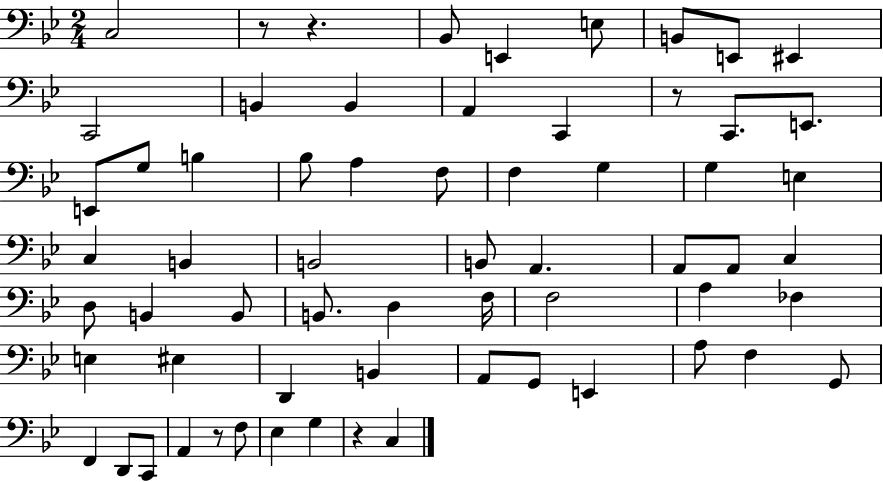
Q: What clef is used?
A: bass